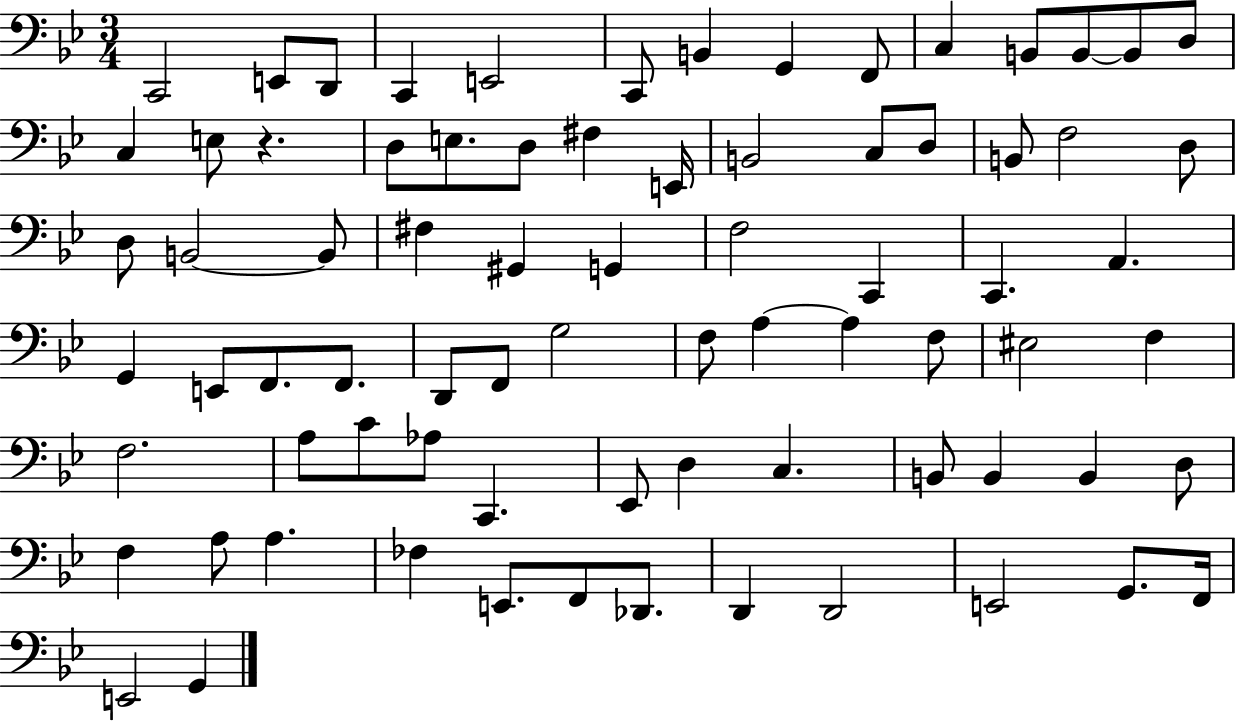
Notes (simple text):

C2/h E2/e D2/e C2/q E2/h C2/e B2/q G2/q F2/e C3/q B2/e B2/e B2/e D3/e C3/q E3/e R/q. D3/e E3/e. D3/e F#3/q E2/s B2/h C3/e D3/e B2/e F3/h D3/e D3/e B2/h B2/e F#3/q G#2/q G2/q F3/h C2/q C2/q. A2/q. G2/q E2/e F2/e. F2/e. D2/e F2/e G3/h F3/e A3/q A3/q F3/e E#3/h F3/q F3/h. A3/e C4/e Ab3/e C2/q. Eb2/e D3/q C3/q. B2/e B2/q B2/q D3/e F3/q A3/e A3/q. Fb3/q E2/e. F2/e Db2/e. D2/q D2/h E2/h G2/e. F2/s E2/h G2/q